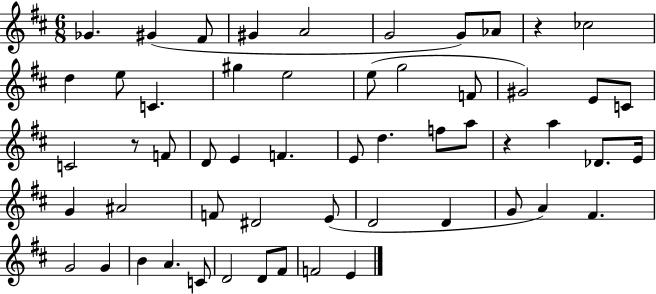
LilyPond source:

{
  \clef treble
  \numericTimeSignature
  \time 6/8
  \key d \major
  ges'4. gis'4( fis'8 | gis'4 a'2 | g'2 g'8) aes'8 | r4 ces''2 | \break d''4 e''8 c'4. | gis''4 e''2 | e''8( g''2 f'8 | gis'2) e'8 c'8 | \break c'2 r8 f'8 | d'8 e'4 f'4. | e'8 d''4. f''8 a''8 | r4 a''4 des'8. e'16 | \break g'4 ais'2 | f'8 dis'2 e'8( | d'2 d'4 | g'8 a'4) fis'4. | \break g'2 g'4 | b'4 a'4. c'8 | d'2 d'8 fis'8 | f'2 e'4 | \break \bar "|."
}